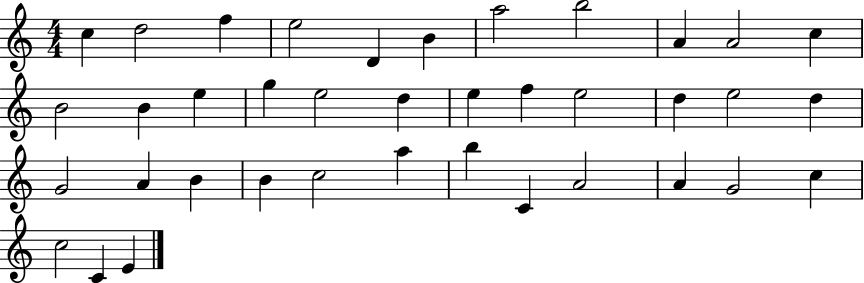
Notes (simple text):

C5/q D5/h F5/q E5/h D4/q B4/q A5/h B5/h A4/q A4/h C5/q B4/h B4/q E5/q G5/q E5/h D5/q E5/q F5/q E5/h D5/q E5/h D5/q G4/h A4/q B4/q B4/q C5/h A5/q B5/q C4/q A4/h A4/q G4/h C5/q C5/h C4/q E4/q